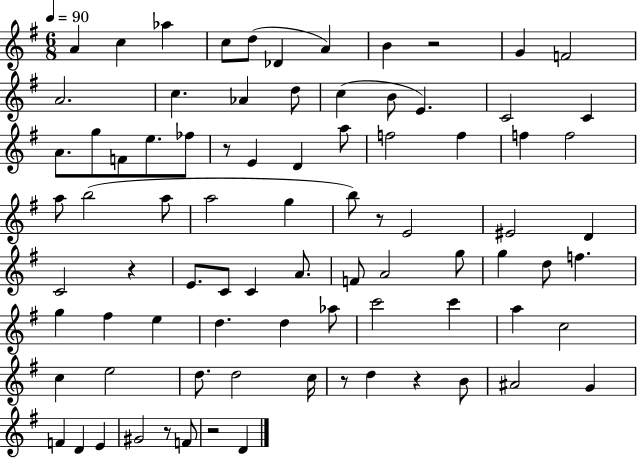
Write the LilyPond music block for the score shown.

{
  \clef treble
  \numericTimeSignature
  \time 6/8
  \key g \major
  \tempo 4 = 90
  a'4 c''4 aes''4 | c''8 d''8( des'4 a'4) | b'4 r2 | g'4 f'2 | \break a'2. | c''4. aes'4 d''8 | c''4( b'8 e'4.) | c'2 c'4 | \break a'8. g''8 f'8 e''8. fes''8 | r8 e'4 d'4 a''8 | f''2 f''4 | f''4 f''2 | \break a''8 b''2( a''8 | a''2 g''4 | b''8) r8 e'2 | eis'2 d'4 | \break c'2 r4 | e'8. c'8 c'4 a'8. | f'8 a'2 g''8 | g''4 d''8 f''4. | \break g''4 fis''4 e''4 | d''4. d''4 aes''8 | c'''2 c'''4 | a''4 c''2 | \break c''4 e''2 | d''8. d''2 c''16 | r8 d''4 r4 b'8 | ais'2 g'4 | \break f'4 d'4 e'4 | gis'2 r8 f'8 | r2 d'4 | \bar "|."
}